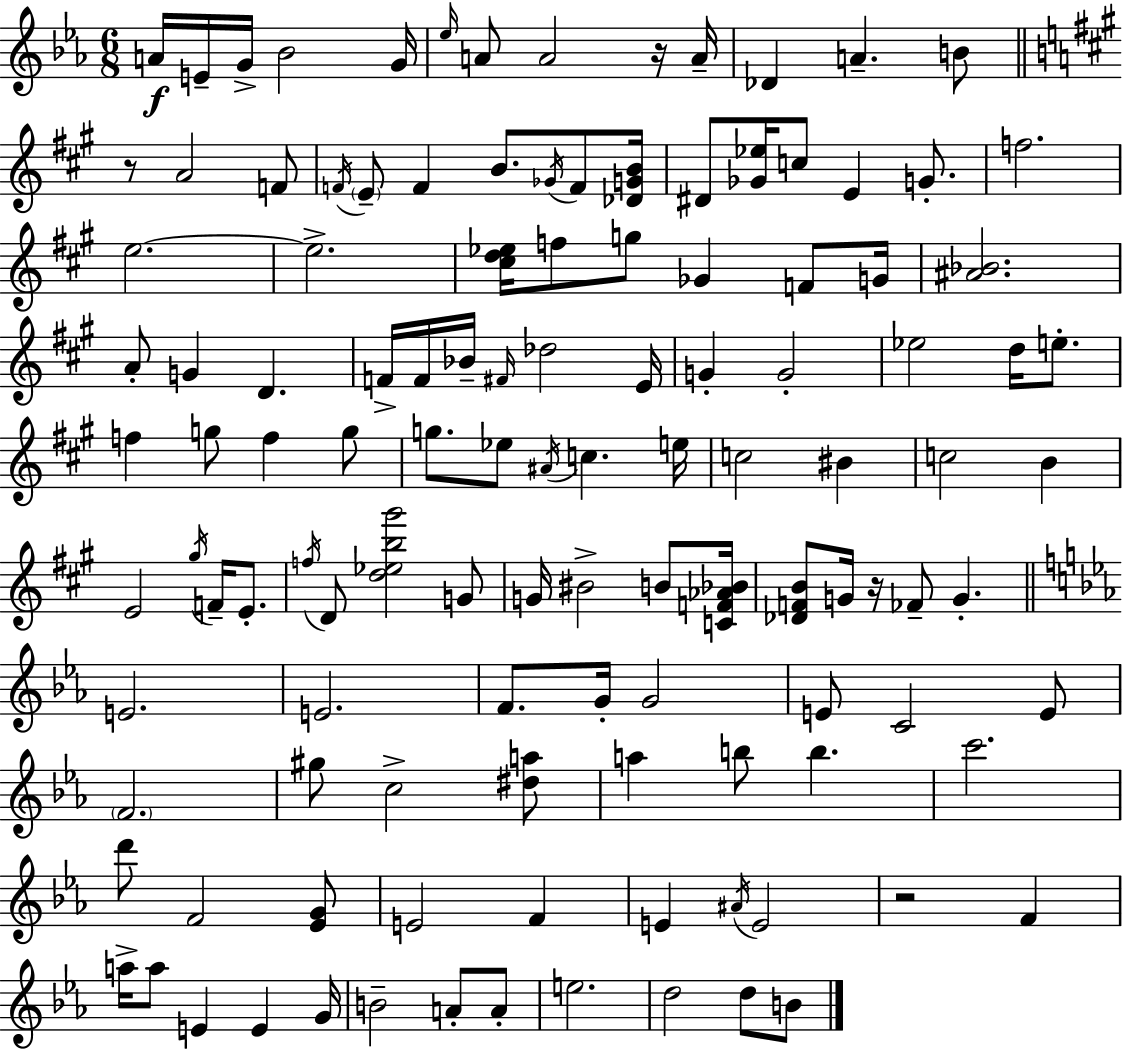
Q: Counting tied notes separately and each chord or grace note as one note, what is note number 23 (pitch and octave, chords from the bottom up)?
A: [Gb4,Eb5]